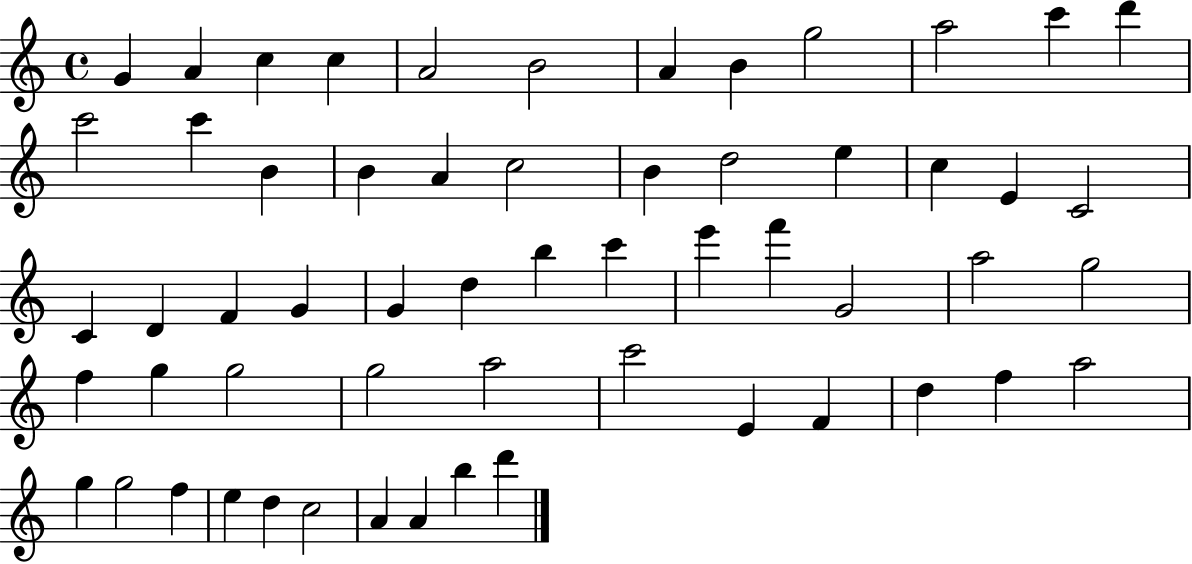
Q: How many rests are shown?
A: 0